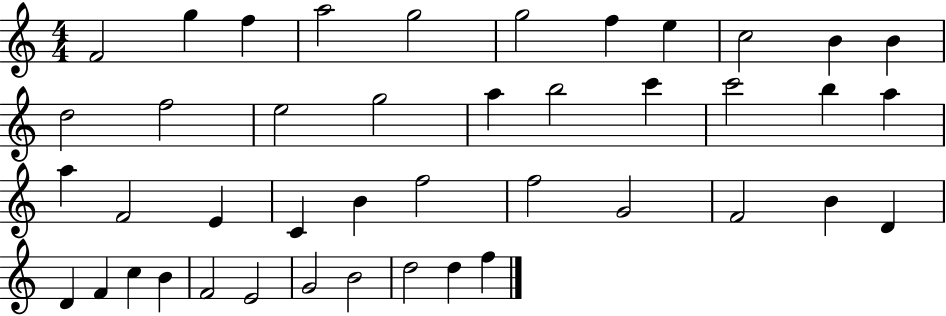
{
  \clef treble
  \numericTimeSignature
  \time 4/4
  \key c \major
  f'2 g''4 f''4 | a''2 g''2 | g''2 f''4 e''4 | c''2 b'4 b'4 | \break d''2 f''2 | e''2 g''2 | a''4 b''2 c'''4 | c'''2 b''4 a''4 | \break a''4 f'2 e'4 | c'4 b'4 f''2 | f''2 g'2 | f'2 b'4 d'4 | \break d'4 f'4 c''4 b'4 | f'2 e'2 | g'2 b'2 | d''2 d''4 f''4 | \break \bar "|."
}